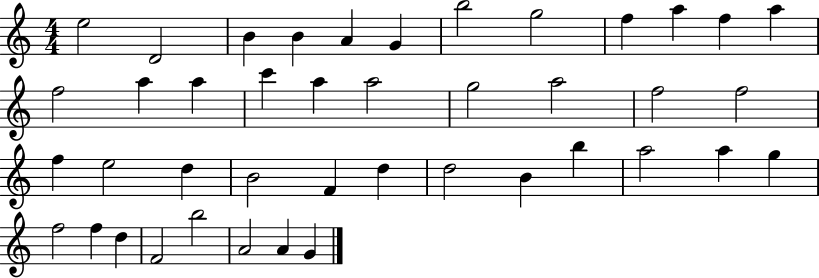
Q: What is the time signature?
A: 4/4